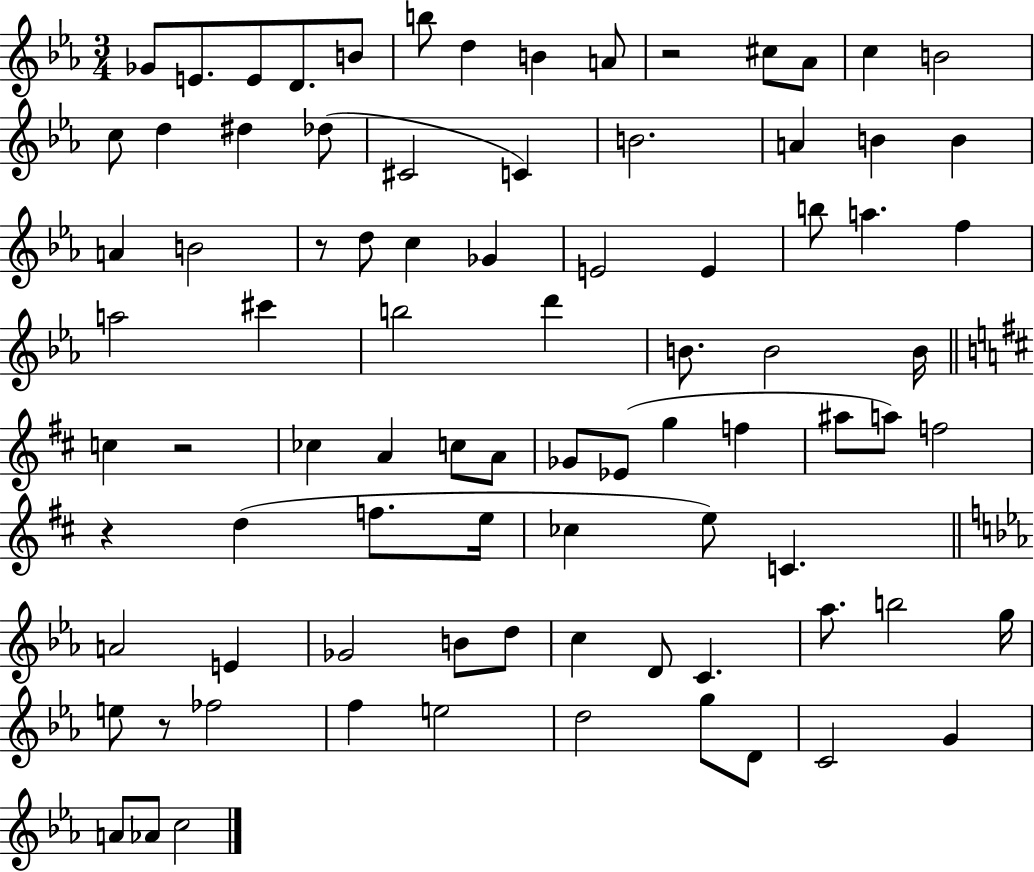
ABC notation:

X:1
T:
M:3/4
L:1/8
K:Eb
_G =E3/2 =E D3/2 =B | =b d2 =B2 =A | z4 ^c A | c2 =B4 |
c d2 ^d2 (_d | ^C4 =C2) | =B6 | =A2 =B2 =B2 |
=A2 =B4 | z d c2 _G2 | =E4 =E2 | =b =a3 f2 |
=a4 ^c'2 | =b4 d'2 | =B3/2 =B4 =B/2 ||
K:D
=c2 z4 | _c2 A2 =c A | _G (_E =g2 =f2 | ^a =a) =f4 |
z2 (d2 =f3/2 e/2 | _c2 e) =C3 ||
K:Eb
=A4 =E2 | _G4 =B d | c2 D C3 | a3/2 =b4 g/2 |
=e z _f4 | f2 =e4 | d4 g D | C4 G2 |
=A _A c4 |]